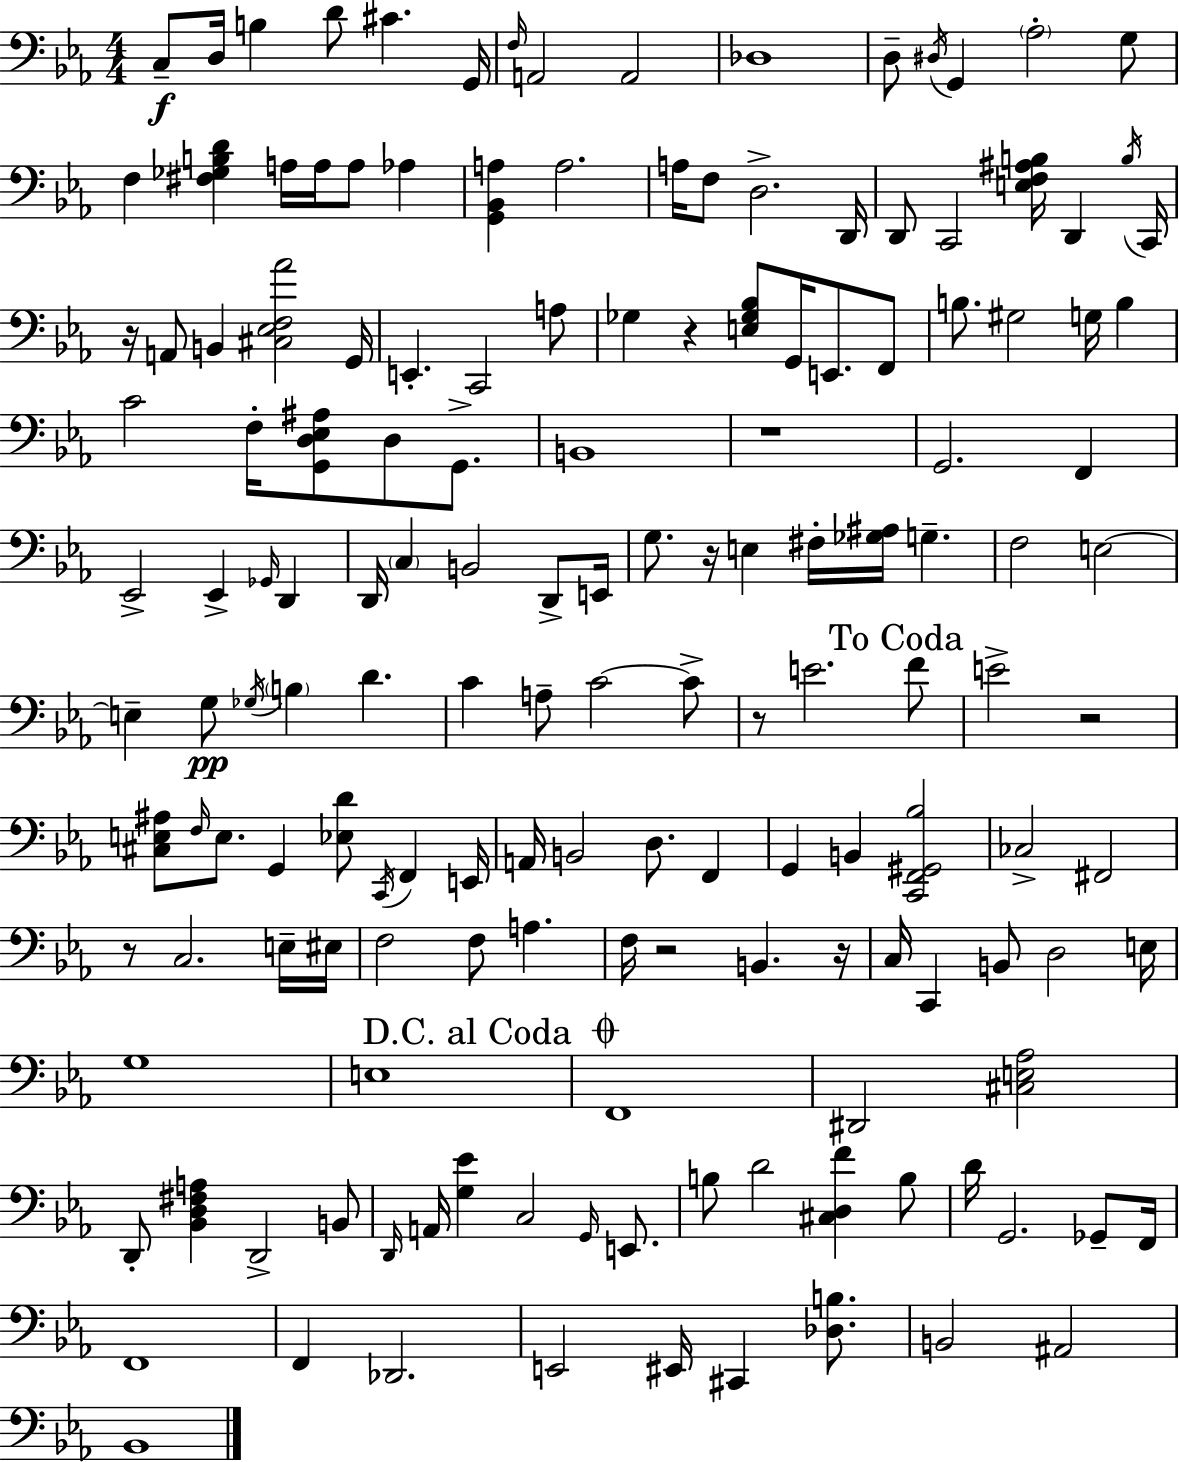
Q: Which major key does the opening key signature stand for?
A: Eb major